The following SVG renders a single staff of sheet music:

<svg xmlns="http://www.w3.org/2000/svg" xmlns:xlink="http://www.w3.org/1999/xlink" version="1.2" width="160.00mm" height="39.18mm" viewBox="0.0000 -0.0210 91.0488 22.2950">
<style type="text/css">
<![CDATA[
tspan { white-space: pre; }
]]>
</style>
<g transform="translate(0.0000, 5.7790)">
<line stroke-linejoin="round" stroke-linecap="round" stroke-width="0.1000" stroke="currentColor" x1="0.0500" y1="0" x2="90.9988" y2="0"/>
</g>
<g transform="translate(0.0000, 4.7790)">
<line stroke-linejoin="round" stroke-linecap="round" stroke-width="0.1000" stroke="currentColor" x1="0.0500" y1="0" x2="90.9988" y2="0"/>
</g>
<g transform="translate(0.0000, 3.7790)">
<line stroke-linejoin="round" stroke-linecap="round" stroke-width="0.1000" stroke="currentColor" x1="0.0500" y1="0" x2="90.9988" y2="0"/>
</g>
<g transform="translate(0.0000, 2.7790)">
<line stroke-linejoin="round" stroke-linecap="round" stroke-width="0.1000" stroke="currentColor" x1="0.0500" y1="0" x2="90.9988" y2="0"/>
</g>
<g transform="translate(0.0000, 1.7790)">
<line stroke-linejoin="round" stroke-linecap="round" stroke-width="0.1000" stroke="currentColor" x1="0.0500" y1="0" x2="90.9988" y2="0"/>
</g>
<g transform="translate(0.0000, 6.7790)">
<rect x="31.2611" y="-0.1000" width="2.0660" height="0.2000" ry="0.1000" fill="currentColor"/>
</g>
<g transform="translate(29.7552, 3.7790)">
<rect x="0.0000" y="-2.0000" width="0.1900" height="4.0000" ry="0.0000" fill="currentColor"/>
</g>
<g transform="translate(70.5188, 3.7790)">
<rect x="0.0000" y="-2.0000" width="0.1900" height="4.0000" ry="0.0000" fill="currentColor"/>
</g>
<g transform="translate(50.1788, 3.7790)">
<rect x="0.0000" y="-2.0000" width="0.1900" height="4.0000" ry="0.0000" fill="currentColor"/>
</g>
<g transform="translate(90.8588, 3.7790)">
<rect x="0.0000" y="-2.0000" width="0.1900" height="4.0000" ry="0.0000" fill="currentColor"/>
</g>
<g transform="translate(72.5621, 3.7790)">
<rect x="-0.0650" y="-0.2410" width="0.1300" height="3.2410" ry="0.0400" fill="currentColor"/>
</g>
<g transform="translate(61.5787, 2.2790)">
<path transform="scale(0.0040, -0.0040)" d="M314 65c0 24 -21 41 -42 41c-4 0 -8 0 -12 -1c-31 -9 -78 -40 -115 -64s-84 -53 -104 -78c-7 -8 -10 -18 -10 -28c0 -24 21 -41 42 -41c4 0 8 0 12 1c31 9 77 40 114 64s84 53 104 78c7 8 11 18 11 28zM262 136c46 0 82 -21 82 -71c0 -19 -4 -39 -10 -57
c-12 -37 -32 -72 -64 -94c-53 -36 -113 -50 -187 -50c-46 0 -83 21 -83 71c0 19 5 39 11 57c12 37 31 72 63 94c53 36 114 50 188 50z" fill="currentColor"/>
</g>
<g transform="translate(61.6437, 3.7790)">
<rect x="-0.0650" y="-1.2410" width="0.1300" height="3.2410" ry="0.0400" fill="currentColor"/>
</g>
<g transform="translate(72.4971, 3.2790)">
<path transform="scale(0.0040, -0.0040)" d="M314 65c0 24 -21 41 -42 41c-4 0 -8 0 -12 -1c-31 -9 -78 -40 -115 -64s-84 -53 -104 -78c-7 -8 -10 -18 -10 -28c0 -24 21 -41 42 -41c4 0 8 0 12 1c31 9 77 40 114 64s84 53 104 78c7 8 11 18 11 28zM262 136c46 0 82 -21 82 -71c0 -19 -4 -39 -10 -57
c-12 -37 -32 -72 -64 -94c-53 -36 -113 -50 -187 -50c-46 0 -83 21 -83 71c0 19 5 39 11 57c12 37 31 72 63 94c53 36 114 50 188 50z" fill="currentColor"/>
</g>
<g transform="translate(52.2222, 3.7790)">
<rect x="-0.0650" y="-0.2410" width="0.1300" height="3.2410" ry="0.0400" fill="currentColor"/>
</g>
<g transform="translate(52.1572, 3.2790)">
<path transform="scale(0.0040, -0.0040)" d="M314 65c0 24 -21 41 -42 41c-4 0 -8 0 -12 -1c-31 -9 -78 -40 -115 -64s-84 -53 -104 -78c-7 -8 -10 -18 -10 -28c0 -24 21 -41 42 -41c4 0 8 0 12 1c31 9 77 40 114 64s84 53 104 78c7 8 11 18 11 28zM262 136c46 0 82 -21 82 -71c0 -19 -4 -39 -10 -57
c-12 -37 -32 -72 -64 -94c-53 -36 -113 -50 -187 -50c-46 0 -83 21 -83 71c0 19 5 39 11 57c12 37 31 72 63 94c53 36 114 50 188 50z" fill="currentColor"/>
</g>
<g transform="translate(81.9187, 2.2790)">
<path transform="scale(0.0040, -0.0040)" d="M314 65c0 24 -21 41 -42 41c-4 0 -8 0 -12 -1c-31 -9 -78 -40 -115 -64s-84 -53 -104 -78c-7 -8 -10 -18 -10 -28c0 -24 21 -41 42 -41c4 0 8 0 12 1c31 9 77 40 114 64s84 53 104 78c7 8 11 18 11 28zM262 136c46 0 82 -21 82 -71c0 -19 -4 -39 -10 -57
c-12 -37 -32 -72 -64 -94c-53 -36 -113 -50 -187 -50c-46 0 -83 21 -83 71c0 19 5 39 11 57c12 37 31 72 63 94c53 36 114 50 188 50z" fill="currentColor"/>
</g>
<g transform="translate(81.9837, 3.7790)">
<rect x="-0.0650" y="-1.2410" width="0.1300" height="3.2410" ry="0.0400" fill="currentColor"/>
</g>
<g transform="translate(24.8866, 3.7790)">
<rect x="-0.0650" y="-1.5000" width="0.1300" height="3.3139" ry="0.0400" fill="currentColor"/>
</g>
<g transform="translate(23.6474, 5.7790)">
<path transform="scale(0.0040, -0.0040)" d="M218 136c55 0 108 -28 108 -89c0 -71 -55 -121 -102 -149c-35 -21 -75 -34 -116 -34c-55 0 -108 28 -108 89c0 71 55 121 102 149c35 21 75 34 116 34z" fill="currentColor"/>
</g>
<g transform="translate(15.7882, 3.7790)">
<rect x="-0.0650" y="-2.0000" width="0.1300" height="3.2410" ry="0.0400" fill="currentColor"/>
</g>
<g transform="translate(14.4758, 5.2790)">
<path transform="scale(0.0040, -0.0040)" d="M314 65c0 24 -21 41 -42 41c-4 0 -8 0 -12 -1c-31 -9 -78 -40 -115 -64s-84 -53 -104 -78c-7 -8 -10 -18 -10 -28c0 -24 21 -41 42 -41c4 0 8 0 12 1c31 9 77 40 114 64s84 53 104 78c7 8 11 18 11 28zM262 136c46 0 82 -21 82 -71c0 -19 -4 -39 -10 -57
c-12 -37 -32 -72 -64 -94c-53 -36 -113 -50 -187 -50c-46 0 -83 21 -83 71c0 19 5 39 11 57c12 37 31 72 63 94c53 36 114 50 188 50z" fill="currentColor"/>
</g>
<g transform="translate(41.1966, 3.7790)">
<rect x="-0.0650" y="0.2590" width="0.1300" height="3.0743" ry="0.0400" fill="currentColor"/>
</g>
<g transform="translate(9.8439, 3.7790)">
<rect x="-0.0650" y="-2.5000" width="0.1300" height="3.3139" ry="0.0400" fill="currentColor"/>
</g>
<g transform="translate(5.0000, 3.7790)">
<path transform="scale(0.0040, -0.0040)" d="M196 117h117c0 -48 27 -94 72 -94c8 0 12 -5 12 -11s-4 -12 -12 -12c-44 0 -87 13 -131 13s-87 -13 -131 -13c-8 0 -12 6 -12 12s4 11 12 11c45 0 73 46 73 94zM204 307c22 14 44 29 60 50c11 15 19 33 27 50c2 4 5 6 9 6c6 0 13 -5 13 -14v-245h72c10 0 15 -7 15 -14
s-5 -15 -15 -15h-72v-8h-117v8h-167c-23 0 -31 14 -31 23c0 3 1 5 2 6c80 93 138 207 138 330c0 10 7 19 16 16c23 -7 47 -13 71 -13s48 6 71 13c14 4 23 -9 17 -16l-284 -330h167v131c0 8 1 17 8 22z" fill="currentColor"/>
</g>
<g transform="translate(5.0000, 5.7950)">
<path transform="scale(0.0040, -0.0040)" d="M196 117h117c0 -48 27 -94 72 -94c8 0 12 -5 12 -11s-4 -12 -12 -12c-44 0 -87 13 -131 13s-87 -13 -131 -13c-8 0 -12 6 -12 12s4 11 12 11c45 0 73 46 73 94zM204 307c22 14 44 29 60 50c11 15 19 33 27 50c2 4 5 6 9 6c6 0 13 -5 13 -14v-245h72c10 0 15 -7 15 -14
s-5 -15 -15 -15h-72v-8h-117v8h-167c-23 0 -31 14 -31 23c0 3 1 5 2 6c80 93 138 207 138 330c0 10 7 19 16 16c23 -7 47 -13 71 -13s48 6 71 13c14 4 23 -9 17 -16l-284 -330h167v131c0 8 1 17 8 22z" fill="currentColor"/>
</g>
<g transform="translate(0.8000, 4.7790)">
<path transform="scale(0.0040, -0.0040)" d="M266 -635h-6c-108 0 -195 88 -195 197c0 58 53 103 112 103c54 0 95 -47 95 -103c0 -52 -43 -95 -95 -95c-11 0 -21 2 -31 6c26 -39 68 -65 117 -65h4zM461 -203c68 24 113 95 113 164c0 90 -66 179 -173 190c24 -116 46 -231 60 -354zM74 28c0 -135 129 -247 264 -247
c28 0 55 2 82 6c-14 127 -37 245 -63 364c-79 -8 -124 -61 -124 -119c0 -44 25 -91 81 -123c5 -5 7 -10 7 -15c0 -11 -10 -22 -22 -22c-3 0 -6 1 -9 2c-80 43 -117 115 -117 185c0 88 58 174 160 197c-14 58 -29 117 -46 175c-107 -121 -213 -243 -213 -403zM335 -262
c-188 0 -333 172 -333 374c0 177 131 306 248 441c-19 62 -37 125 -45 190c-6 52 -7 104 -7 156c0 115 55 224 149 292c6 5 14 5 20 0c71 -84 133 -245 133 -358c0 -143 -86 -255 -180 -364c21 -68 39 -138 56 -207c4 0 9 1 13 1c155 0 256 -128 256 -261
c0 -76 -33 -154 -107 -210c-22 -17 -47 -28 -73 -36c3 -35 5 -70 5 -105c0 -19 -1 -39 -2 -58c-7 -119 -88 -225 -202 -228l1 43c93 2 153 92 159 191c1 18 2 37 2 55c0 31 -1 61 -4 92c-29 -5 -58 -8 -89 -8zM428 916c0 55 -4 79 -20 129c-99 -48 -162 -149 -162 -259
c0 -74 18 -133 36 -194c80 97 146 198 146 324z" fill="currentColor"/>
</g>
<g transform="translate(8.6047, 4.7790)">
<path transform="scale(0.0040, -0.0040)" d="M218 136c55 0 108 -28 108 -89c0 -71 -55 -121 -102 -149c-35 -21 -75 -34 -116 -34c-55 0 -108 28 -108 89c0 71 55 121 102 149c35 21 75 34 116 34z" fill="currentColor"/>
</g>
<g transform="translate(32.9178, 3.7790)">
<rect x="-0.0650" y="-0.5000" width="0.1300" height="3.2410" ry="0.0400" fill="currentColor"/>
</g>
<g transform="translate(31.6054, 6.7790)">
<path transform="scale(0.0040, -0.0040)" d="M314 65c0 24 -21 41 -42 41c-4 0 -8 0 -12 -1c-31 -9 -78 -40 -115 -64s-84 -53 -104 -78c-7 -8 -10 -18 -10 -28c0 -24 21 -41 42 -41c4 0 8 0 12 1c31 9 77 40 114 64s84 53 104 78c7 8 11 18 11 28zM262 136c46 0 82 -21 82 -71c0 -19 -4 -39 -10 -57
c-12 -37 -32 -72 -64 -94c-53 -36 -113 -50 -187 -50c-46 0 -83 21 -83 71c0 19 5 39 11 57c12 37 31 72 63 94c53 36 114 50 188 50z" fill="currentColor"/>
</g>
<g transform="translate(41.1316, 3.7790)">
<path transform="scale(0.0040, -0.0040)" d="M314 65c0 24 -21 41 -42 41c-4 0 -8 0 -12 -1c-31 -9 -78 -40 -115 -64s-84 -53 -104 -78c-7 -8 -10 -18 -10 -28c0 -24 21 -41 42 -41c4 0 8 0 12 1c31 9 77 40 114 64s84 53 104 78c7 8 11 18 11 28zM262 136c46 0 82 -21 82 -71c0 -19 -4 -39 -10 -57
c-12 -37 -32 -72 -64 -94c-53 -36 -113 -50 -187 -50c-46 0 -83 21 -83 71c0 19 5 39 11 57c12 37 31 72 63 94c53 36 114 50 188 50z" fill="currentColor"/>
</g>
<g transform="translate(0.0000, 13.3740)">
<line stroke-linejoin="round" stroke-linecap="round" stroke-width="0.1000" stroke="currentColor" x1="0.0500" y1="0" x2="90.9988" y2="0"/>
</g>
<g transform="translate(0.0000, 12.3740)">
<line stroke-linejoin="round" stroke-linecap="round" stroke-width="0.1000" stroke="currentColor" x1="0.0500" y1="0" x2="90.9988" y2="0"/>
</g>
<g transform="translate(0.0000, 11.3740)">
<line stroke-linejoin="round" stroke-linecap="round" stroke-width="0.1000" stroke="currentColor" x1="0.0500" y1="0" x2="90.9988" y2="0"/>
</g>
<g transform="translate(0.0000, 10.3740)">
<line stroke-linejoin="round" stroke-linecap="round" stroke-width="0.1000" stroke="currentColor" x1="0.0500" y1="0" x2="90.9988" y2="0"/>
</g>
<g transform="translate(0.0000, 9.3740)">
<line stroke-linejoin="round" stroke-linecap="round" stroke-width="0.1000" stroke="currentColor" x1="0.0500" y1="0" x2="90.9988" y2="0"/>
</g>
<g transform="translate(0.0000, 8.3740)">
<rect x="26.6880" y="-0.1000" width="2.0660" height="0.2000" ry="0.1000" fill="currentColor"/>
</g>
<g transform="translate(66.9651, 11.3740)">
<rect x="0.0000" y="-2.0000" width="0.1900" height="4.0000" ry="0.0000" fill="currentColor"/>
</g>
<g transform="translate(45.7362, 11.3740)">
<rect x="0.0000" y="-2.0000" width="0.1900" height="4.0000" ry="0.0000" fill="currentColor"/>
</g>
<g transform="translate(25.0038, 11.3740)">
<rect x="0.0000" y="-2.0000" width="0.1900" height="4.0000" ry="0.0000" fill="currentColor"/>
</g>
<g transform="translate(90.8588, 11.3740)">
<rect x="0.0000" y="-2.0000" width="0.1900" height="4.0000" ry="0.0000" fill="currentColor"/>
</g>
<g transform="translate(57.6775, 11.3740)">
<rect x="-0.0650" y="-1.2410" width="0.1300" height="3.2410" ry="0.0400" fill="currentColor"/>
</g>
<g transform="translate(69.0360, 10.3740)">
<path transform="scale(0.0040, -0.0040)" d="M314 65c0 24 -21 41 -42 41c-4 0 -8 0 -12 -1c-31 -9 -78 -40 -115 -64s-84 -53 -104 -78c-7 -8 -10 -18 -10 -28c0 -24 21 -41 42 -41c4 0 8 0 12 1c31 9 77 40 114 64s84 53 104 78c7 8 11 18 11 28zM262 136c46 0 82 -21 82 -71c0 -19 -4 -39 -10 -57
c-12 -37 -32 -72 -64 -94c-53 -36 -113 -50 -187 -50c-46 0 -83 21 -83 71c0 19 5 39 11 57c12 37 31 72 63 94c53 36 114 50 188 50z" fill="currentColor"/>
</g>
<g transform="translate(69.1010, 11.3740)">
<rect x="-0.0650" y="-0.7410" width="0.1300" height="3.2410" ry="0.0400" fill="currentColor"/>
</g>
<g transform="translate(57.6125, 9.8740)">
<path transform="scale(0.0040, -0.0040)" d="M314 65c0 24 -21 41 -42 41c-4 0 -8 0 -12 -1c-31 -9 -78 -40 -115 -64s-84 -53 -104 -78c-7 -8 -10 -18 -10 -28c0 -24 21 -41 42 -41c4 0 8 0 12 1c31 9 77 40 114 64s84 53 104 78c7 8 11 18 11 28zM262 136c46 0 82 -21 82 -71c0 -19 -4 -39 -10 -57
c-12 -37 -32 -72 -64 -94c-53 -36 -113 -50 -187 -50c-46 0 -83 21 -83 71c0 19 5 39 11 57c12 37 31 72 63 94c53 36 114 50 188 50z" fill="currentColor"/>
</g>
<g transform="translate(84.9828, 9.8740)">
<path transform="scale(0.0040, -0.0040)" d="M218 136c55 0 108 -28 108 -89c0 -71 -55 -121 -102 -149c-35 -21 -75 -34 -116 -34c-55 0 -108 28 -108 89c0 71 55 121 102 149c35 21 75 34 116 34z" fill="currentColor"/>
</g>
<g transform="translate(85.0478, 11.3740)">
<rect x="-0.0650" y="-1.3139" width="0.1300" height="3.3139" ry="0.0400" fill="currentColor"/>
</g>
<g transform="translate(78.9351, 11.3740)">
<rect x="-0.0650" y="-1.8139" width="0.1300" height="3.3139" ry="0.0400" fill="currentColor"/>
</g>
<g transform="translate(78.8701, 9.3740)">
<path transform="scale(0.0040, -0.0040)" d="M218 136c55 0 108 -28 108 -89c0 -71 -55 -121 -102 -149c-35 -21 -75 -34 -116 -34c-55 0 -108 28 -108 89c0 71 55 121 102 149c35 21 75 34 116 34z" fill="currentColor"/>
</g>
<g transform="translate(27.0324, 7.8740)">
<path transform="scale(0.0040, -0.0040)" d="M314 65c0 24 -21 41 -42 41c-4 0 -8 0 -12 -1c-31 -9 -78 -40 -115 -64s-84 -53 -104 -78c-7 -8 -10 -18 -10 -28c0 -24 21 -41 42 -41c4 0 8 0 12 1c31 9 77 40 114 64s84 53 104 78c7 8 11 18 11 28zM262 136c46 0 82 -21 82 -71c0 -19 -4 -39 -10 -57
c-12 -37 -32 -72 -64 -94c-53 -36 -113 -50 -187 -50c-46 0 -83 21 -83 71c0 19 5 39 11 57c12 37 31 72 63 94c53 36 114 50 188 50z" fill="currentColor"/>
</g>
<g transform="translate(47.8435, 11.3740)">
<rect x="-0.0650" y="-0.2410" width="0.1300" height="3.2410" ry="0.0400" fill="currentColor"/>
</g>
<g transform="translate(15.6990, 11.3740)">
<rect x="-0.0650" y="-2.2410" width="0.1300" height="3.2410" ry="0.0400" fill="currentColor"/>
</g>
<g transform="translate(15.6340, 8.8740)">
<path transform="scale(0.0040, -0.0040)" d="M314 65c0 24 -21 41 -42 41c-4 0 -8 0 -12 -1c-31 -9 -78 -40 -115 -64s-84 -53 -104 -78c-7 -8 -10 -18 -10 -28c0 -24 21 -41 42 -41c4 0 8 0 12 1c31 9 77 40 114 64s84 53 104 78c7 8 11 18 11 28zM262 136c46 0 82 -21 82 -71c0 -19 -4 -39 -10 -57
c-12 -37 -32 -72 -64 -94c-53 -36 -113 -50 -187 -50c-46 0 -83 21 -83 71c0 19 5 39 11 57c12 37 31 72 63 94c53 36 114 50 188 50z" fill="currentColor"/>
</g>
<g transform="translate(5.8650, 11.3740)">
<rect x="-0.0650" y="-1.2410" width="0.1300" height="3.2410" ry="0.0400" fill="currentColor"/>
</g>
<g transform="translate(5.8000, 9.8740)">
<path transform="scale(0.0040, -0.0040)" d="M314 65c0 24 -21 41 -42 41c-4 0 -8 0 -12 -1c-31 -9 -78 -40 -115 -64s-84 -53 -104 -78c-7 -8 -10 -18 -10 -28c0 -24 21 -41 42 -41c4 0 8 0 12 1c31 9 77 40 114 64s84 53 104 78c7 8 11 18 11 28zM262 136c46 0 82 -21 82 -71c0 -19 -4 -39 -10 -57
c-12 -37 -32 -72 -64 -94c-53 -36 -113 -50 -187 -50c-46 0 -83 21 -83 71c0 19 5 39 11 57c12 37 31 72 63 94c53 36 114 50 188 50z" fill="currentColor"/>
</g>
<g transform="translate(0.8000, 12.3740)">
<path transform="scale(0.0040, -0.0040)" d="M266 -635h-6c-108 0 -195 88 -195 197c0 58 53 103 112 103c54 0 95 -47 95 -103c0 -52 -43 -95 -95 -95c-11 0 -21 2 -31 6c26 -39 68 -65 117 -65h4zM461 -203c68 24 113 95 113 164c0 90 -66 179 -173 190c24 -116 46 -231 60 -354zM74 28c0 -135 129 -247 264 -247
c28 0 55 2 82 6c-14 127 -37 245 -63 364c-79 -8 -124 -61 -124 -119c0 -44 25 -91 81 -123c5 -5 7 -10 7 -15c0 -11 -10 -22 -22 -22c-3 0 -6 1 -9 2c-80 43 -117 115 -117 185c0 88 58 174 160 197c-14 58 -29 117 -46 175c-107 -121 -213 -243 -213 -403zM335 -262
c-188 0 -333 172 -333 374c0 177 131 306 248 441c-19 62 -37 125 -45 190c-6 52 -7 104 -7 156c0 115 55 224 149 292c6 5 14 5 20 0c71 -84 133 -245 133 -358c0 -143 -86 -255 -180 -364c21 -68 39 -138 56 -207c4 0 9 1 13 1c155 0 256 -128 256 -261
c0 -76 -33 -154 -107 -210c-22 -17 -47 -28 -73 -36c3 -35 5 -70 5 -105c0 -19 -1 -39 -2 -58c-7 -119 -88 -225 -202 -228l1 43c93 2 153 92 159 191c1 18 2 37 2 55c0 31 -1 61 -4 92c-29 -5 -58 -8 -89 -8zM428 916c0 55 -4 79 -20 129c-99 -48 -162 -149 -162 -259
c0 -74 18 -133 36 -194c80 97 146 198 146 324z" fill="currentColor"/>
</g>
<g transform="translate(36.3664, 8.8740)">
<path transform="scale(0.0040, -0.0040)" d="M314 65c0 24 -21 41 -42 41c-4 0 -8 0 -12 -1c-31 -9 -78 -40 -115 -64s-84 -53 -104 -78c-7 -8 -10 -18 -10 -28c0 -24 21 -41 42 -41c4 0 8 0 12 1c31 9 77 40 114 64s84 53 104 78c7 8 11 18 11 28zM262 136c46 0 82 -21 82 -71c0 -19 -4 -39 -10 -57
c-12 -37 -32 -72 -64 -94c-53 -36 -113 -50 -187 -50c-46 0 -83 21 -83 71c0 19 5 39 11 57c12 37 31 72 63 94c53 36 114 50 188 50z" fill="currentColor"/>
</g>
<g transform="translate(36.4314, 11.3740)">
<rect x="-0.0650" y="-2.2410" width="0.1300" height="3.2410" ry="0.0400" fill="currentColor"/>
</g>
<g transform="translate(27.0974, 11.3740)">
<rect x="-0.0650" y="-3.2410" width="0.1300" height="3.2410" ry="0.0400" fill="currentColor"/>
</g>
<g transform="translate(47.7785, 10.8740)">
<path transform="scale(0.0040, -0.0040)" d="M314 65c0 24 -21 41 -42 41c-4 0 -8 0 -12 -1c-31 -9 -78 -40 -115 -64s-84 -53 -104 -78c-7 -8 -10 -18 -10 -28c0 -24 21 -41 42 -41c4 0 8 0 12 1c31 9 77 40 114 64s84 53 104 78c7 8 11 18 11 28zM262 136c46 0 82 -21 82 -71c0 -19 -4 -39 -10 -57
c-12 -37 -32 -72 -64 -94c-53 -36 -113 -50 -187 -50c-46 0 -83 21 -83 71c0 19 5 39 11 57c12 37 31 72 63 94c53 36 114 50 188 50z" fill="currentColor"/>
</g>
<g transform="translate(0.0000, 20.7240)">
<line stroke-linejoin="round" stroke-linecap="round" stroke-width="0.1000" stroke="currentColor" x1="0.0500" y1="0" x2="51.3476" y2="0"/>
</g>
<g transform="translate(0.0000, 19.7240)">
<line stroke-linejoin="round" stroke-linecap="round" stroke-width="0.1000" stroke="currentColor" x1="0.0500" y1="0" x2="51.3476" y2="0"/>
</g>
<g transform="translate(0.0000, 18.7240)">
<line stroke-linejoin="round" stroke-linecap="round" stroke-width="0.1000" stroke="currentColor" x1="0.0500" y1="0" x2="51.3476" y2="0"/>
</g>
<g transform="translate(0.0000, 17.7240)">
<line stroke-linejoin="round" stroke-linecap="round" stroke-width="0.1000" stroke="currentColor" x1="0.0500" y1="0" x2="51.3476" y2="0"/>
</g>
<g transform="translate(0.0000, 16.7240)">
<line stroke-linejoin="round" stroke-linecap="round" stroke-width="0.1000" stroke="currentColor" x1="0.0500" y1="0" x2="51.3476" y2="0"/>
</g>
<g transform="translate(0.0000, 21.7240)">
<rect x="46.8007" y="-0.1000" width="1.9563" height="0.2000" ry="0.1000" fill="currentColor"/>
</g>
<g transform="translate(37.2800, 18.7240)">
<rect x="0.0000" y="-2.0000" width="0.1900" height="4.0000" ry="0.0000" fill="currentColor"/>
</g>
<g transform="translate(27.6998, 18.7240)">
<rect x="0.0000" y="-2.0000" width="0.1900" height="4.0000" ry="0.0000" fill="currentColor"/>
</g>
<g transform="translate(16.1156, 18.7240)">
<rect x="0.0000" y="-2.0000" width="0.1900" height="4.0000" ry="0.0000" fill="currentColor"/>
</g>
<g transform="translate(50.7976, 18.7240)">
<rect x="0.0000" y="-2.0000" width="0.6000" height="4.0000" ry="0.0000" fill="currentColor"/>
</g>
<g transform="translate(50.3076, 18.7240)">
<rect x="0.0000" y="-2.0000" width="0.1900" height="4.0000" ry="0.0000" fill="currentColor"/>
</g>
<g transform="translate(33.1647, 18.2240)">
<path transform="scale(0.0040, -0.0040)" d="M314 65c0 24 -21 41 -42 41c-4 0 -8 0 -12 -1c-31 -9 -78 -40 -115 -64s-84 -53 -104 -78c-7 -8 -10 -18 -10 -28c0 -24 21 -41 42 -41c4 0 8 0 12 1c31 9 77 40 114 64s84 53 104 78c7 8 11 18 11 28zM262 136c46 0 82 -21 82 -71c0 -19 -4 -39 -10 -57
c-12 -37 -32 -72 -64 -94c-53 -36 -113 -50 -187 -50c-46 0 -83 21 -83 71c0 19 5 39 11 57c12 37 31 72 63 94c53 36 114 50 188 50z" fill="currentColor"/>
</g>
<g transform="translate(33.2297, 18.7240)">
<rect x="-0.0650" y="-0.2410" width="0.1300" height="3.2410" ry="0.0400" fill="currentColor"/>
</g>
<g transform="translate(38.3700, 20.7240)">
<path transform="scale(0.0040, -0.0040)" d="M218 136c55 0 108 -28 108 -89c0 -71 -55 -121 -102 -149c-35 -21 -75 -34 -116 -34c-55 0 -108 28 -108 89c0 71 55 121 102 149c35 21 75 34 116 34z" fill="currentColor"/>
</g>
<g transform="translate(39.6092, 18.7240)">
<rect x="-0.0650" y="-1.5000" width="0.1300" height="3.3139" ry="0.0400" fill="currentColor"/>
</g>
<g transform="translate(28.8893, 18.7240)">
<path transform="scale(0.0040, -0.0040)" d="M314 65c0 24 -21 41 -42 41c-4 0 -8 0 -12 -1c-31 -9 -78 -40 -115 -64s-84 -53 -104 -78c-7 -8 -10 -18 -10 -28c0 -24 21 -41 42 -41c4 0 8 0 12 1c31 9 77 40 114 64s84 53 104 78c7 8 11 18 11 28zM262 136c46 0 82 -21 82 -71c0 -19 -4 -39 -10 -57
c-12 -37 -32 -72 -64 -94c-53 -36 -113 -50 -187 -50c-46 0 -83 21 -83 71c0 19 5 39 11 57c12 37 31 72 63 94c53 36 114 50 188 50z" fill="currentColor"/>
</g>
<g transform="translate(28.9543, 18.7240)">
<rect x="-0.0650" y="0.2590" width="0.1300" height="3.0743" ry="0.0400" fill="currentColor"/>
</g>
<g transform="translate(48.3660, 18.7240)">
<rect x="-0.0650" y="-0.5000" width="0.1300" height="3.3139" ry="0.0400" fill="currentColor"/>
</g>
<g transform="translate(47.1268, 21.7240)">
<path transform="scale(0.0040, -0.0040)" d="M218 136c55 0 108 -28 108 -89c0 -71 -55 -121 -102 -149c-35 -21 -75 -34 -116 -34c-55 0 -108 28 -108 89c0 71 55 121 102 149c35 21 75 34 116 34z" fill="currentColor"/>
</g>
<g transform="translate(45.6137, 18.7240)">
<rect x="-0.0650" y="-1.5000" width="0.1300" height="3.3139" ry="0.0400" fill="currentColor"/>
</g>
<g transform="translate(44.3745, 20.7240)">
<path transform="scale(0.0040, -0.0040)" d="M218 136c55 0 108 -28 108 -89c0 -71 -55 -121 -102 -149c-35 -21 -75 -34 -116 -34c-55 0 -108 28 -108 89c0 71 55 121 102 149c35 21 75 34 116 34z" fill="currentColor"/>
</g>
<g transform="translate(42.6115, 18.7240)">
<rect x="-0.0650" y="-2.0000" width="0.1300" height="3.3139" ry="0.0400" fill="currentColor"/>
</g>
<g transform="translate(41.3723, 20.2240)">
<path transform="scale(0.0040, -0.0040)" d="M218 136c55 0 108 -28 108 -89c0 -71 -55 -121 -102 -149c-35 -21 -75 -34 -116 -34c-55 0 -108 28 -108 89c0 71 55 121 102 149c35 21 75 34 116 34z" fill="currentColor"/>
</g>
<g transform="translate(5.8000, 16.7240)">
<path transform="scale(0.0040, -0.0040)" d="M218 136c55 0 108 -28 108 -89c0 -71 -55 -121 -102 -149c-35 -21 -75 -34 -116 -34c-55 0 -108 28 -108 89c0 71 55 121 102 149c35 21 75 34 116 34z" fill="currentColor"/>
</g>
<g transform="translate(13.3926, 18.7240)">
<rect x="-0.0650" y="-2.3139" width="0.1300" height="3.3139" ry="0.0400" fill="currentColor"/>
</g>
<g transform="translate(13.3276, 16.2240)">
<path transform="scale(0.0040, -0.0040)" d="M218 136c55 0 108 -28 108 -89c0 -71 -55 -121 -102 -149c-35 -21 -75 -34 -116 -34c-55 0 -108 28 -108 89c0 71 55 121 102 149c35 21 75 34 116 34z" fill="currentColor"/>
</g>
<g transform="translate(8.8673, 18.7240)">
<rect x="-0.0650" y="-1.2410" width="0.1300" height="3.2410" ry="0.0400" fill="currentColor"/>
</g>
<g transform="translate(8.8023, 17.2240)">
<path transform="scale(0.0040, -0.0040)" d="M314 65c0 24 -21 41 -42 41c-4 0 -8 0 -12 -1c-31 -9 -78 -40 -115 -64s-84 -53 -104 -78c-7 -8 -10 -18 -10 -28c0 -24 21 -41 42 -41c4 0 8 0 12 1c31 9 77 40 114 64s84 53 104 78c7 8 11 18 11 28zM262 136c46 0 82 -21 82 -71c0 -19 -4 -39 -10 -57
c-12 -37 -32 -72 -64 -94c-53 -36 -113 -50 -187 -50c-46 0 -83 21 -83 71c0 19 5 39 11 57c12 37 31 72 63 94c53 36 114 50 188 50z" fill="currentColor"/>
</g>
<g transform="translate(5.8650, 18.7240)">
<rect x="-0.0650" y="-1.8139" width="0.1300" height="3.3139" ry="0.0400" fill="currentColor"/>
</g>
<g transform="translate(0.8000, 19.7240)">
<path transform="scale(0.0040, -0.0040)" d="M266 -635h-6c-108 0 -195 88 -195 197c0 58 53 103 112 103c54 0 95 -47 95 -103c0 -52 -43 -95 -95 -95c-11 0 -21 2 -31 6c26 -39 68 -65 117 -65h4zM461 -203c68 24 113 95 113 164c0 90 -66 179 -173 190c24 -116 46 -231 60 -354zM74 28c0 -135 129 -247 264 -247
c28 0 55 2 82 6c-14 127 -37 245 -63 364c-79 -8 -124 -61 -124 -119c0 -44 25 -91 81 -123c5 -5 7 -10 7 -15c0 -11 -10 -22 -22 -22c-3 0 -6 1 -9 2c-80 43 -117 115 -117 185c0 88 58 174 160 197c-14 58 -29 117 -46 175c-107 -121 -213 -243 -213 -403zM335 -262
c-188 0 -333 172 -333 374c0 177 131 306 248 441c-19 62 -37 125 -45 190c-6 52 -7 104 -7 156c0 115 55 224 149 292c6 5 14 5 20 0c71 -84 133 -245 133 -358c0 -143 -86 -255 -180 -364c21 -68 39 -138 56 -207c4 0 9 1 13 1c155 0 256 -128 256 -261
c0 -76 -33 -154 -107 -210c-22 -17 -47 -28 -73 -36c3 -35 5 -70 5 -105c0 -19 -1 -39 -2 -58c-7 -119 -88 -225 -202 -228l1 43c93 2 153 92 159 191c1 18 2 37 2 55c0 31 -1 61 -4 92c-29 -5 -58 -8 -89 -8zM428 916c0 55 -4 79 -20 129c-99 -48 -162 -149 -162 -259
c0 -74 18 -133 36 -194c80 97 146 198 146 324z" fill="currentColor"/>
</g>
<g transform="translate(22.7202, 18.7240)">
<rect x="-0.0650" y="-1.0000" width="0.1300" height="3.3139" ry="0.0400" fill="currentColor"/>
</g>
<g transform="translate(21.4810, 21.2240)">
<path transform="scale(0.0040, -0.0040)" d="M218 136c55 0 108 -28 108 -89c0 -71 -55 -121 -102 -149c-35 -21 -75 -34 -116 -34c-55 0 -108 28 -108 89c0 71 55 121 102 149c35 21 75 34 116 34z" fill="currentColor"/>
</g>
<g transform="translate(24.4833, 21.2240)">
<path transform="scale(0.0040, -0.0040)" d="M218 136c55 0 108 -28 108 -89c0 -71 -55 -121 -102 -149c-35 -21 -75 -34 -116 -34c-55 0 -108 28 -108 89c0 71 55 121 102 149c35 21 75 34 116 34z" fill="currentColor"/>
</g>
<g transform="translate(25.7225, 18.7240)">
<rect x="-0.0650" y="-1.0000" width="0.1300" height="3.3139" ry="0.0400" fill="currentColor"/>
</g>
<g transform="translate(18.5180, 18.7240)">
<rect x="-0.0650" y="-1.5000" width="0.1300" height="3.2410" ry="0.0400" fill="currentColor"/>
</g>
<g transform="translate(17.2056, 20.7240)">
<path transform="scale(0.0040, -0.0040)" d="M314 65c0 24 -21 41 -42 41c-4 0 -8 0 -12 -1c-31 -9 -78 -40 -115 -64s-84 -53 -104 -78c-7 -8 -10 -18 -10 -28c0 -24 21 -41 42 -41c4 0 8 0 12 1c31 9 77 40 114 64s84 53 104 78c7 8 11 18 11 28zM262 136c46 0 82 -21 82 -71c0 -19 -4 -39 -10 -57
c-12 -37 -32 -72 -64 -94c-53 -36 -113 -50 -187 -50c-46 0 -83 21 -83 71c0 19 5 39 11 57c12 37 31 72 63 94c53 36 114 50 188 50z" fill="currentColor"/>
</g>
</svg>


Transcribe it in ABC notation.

X:1
T:
M:4/4
L:1/8
K:C
G2 F4 E2 | C4 B4 | c4 e4 | c4 e4 |
e4 g4 | b4 g4 | c4 e4 | d4 f2 e2 |
f2 e4 g2 | E4 D2 D2 | B4 c4 | E2 F2 E2 C2 |]